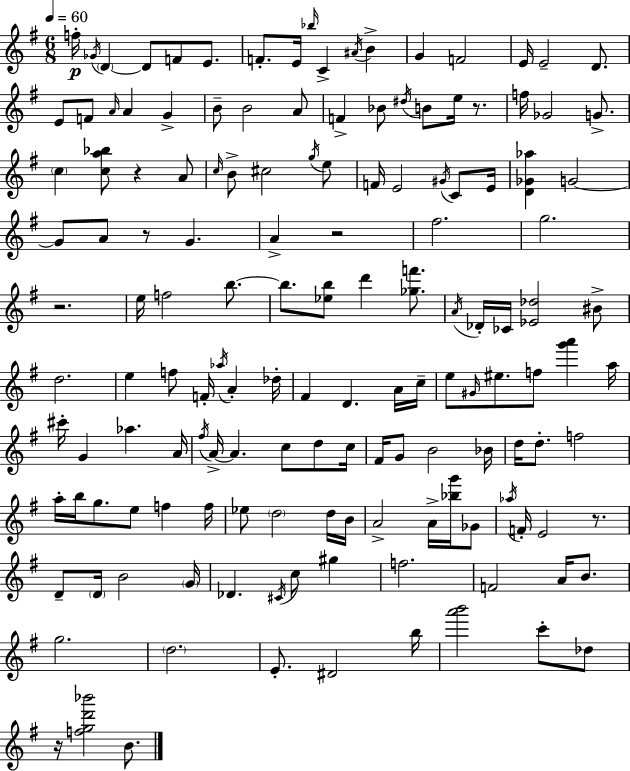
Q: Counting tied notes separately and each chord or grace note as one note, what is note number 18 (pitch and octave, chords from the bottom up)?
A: E4